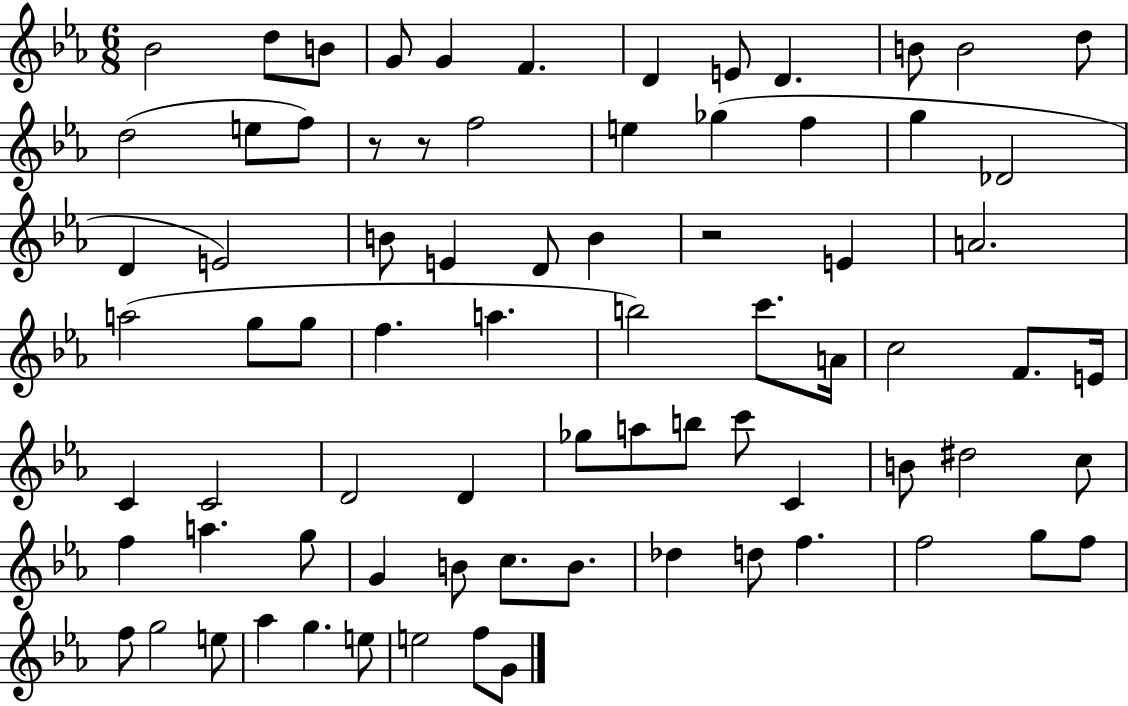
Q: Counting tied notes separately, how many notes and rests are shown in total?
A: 77